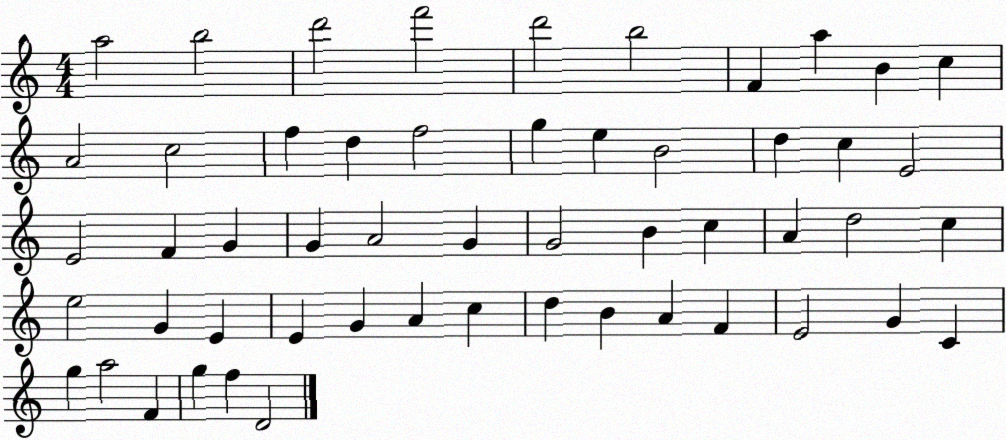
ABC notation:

X:1
T:
M:4/4
L:1/8
K:C
a4 b4 | d'4 f'4 | d'4 b4 | F2 a2 B2 c2 |
A4 c4 | f2 d2 f4 | g2 e2 B4 | d2 c2 E4 |
E4 F2 G2 | G2 A4 G2 | G4 B2 c2 | A2 d4 c2 |
e4 G2 E2 | E2 G2 A2 c2 | d2 B2 A2 F2 | E4 G2 C2 |
g2 a4 F2 | g2 f2 D4 |]